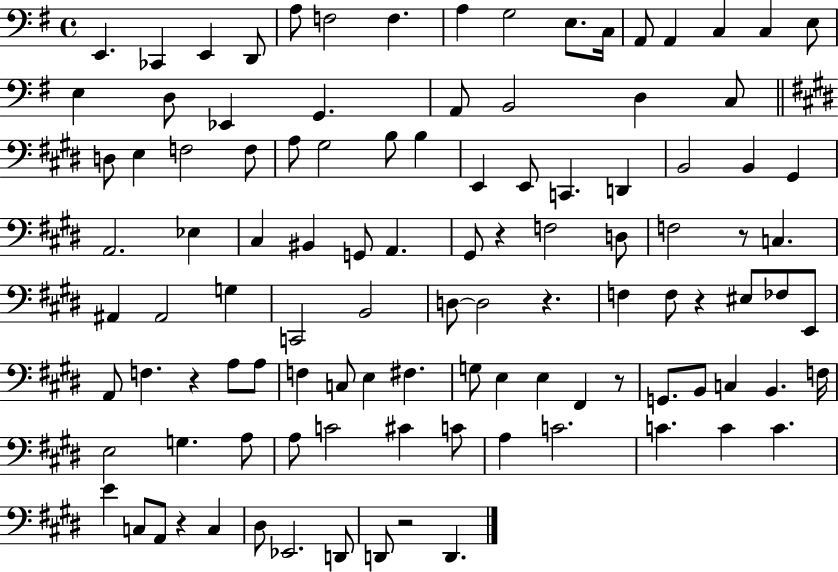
E2/q. Cb2/q E2/q D2/e A3/e F3/h F3/q. A3/q G3/h E3/e. C3/s A2/e A2/q C3/q C3/q E3/e E3/q D3/e Eb2/q G2/q. A2/e B2/h D3/q C3/e D3/e E3/q F3/h F3/e A3/e G#3/h B3/e B3/q E2/q E2/e C2/q. D2/q B2/h B2/q G#2/q A2/h. Eb3/q C#3/q B#2/q G2/e A2/q. G#2/e R/q F3/h D3/e F3/h R/e C3/q. A#2/q A#2/h G3/q C2/h B2/h D3/e D3/h R/q. F3/q F3/e R/q E#3/e Fb3/e E2/e A2/e F3/q. R/q A3/e A3/e F3/q C3/e E3/q F#3/q. G3/e E3/q E3/q F#2/q R/e G2/e. B2/e C3/q B2/q. F3/s E3/h G3/q. A3/e A3/e C4/h C#4/q C4/e A3/q C4/h. C4/q. C4/q C4/q. E4/q C3/e A2/e R/q C3/q D#3/e Eb2/h. D2/e D2/e R/h D2/q.